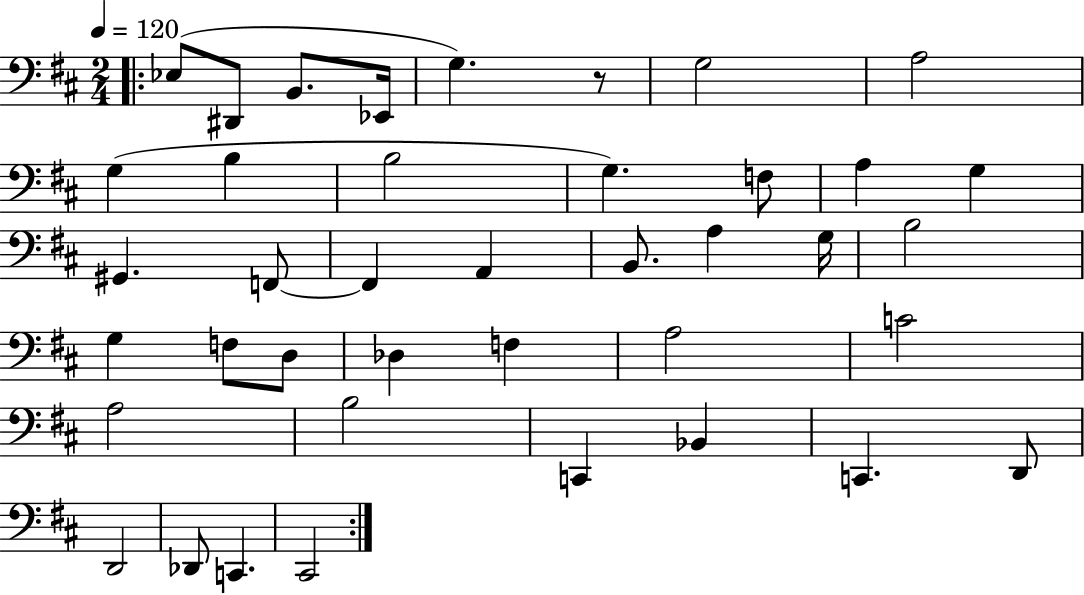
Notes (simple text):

Eb3/e D#2/e B2/e. Eb2/s G3/q. R/e G3/h A3/h G3/q B3/q B3/h G3/q. F3/e A3/q G3/q G#2/q. F2/e F2/q A2/q B2/e. A3/q G3/s B3/h G3/q F3/e D3/e Db3/q F3/q A3/h C4/h A3/h B3/h C2/q Bb2/q C2/q. D2/e D2/h Db2/e C2/q. C#2/h